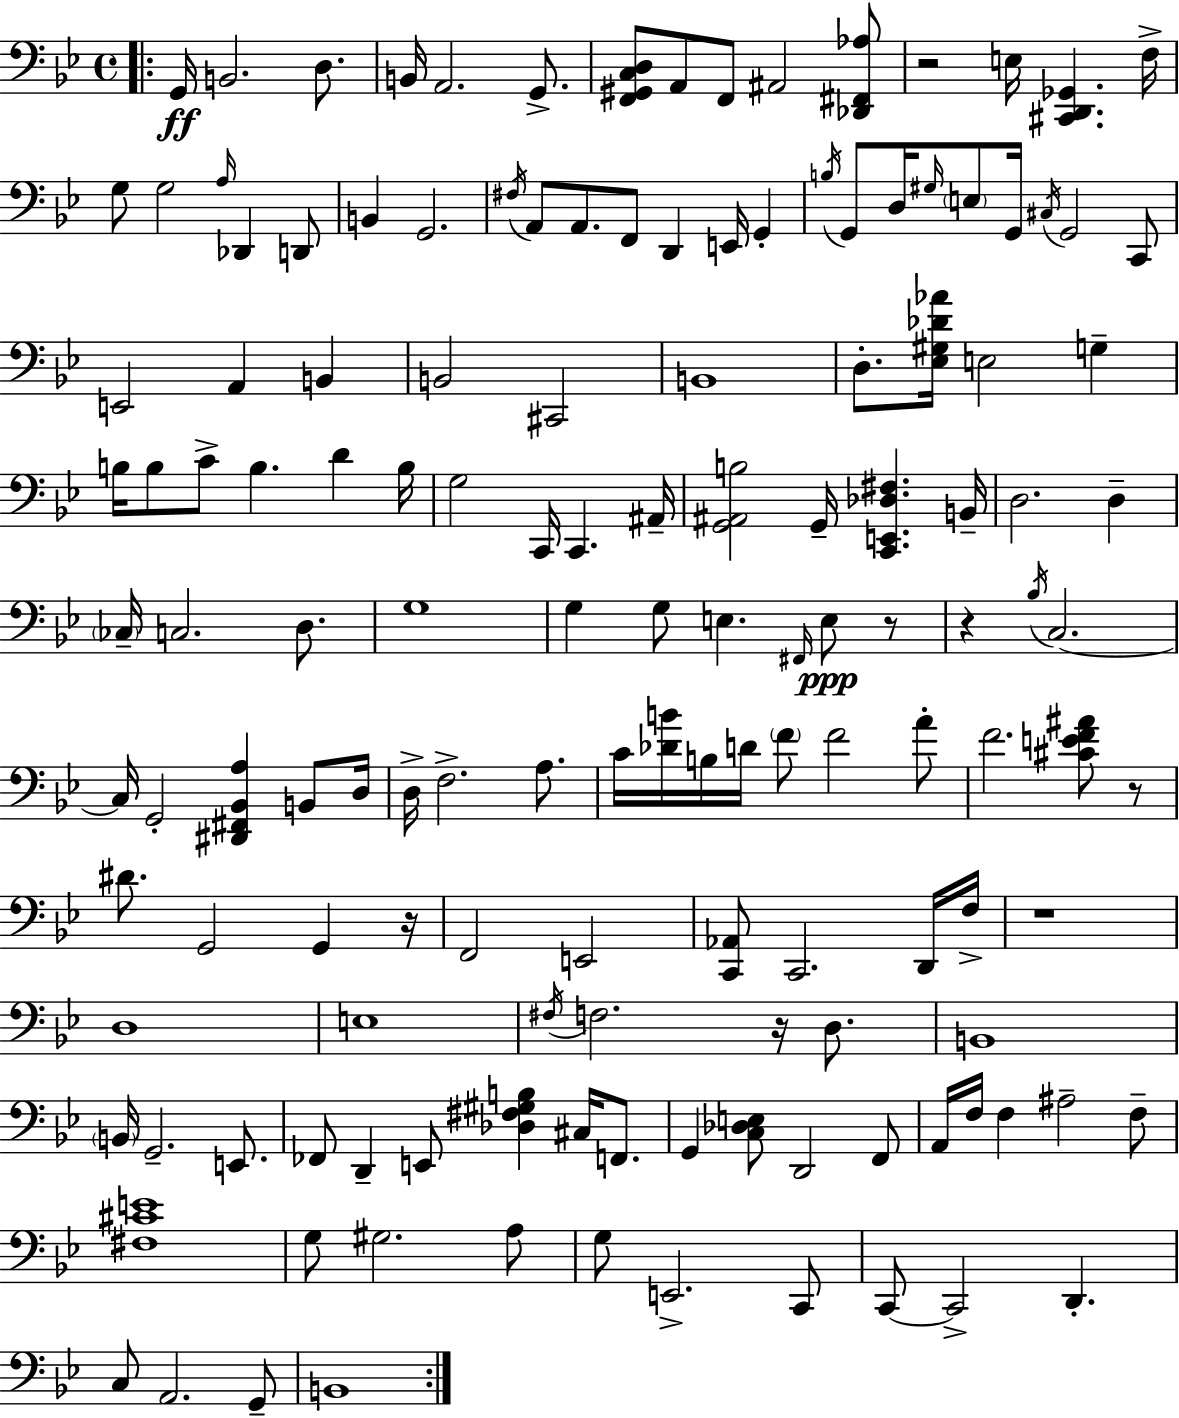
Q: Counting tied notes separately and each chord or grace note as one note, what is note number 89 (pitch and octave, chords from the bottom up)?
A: A4